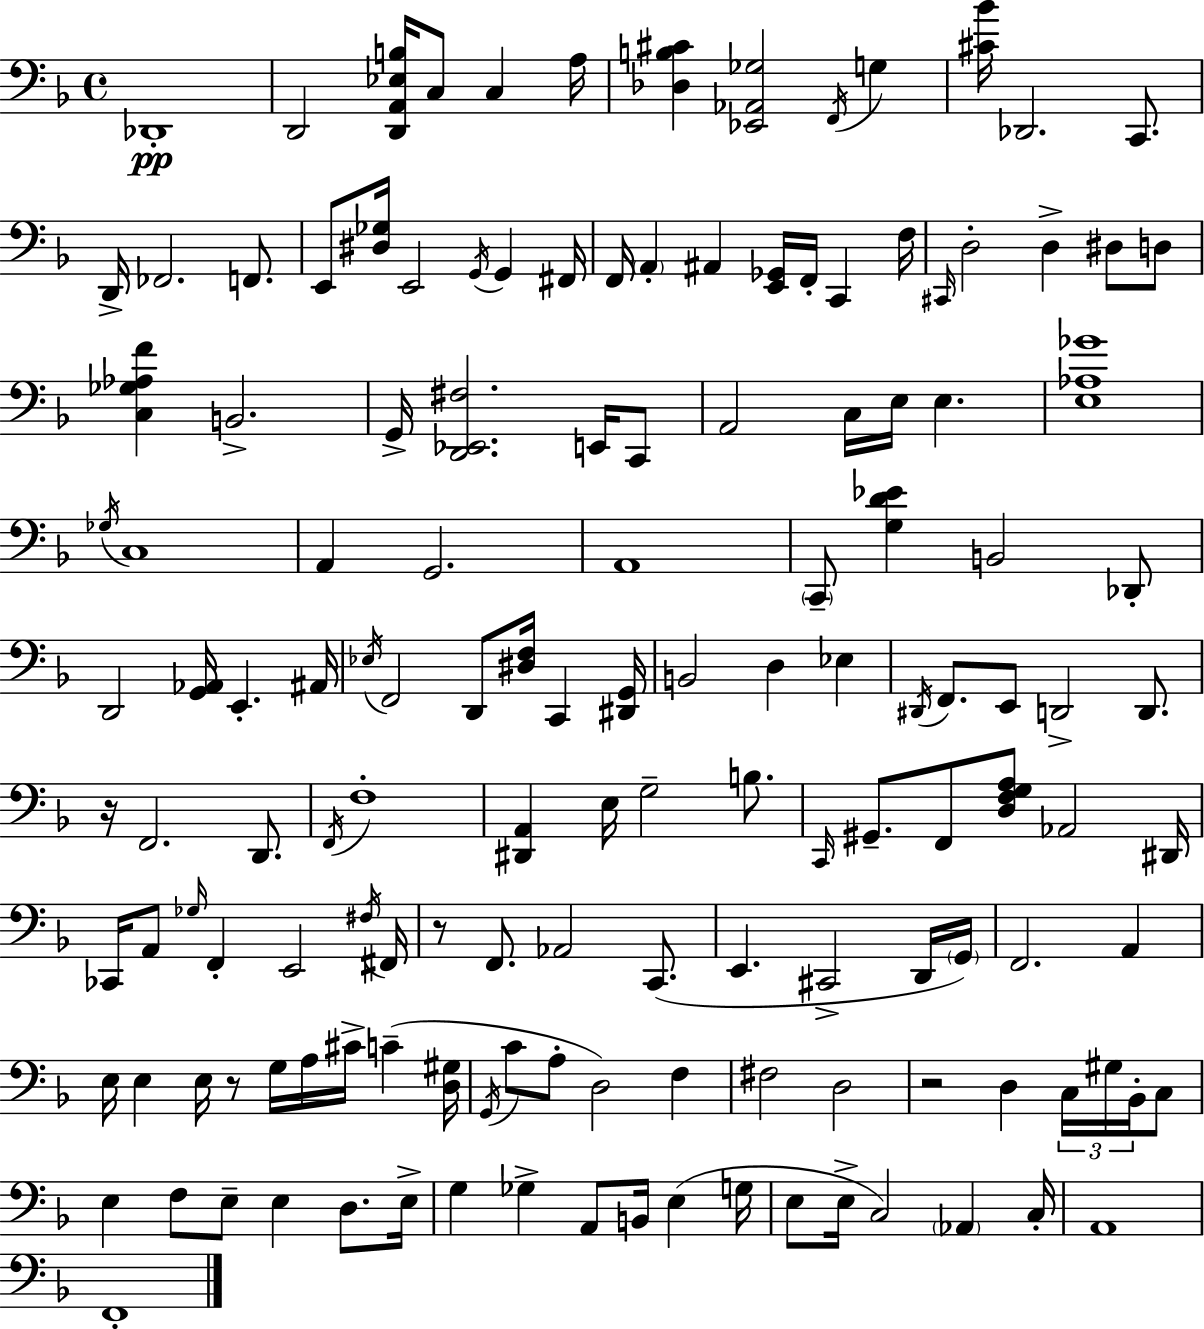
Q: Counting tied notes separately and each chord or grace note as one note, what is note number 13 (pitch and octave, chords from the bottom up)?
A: C2